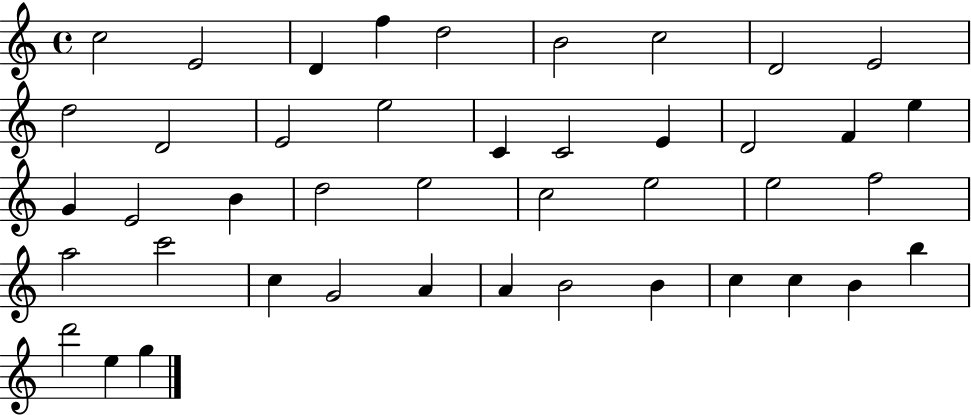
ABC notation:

X:1
T:
M:C
L:1/8
K:C
c4 E4 | D2 f2 d4 | B4 c4 | D4 E4 |
d4 D4 | E4 e4 | C2 C4 E2 | D4 F2 e2 |
G2 E4 B2 | d4 e4 | c4 e4 | e4 f4 |
a4 c'4 | c2 G4 A2 | A2 B4 B2 | c2 c2 B2 b2 |
d'4 e2 g2 |]